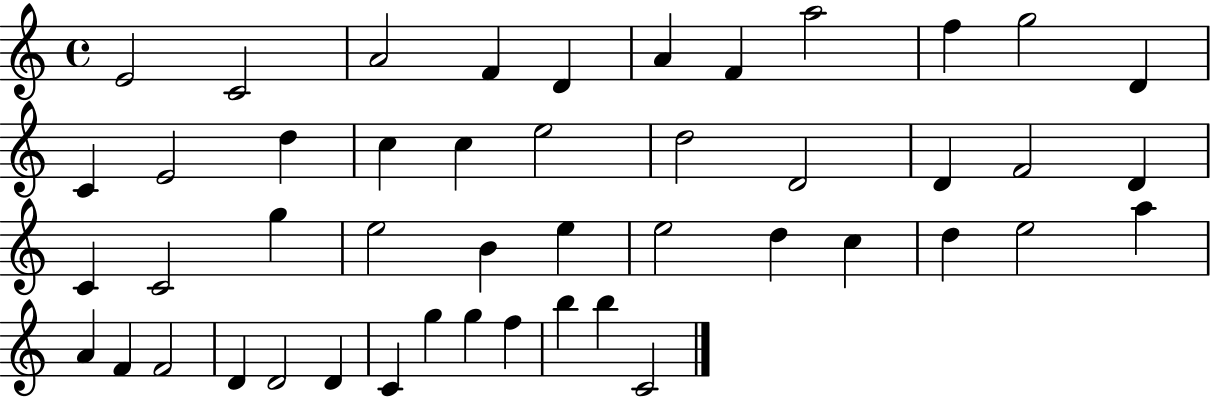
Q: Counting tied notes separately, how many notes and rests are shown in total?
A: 47